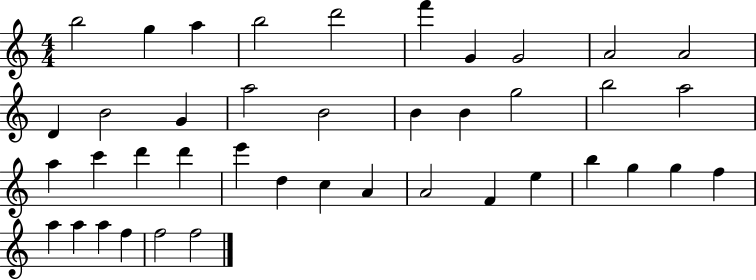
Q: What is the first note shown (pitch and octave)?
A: B5